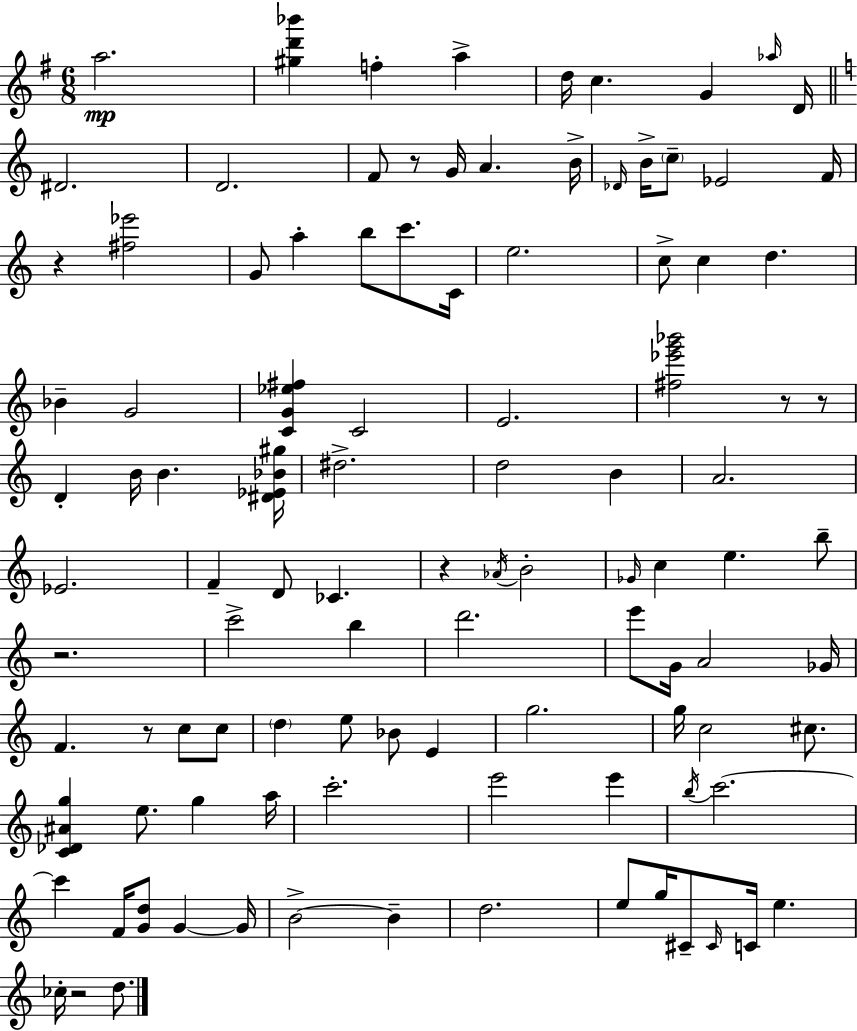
{
  \clef treble
  \numericTimeSignature
  \time 6/8
  \key e \minor
  a''2.\mp | <gis'' d''' bes'''>4 f''4-. a''4-> | d''16 c''4. g'4 \grace { aes''16 } d'16 | \bar "||" \break \key c \major dis'2. | d'2. | f'8 r8 g'16 a'4. b'16-> | \grace { des'16 } b'16-> \parenthesize c''8-- ees'2 f'16 | \break r4 <fis'' ees'''>2 | g'8 a''4-. b''8 c'''8. c'16 | e''2. | c''8-> c''4 d''4. | \break bes'4-- g'2 | <c' g' ees'' fis''>4 c'2 | e'2. | <fis'' ees''' g''' bes'''>2 r8 r8 | \break d'4-. b'16 b'4. <dis' ees' bes' gis''>16 | dis''2.-> | d''2 b'4 | a'2. | \break ees'2. | f'4-- d'8 ces'4. | r4 \acciaccatura { aes'16 } b'2-. | \grace { ges'16 } c''4 e''4. b''8-- | \break r2. | c'''2-> b''4 | d'''2. | e'''8 g'16 a'2 ges'16 | \break f'4. r8 c''8 c''8 | \parenthesize d''4 e''8 bes'8 e'4 | g''2. | g''16 c''2 cis''8. | \break <c' des' ais' g''>4 e''8. g''4 a''16 | c'''2.-. | e'''2 e'''4 | \acciaccatura { b''16 } c'''2.~ | \break c'''4 f'16 <g' d''>8 g'4~ g'16 | b'2->~ b'4-- | d''2. | e''8 g''16 cis'8-- \grace { cis'16 } c'16 e''4. | \break ces''16-. r2 d''8. | \bar "|."
}